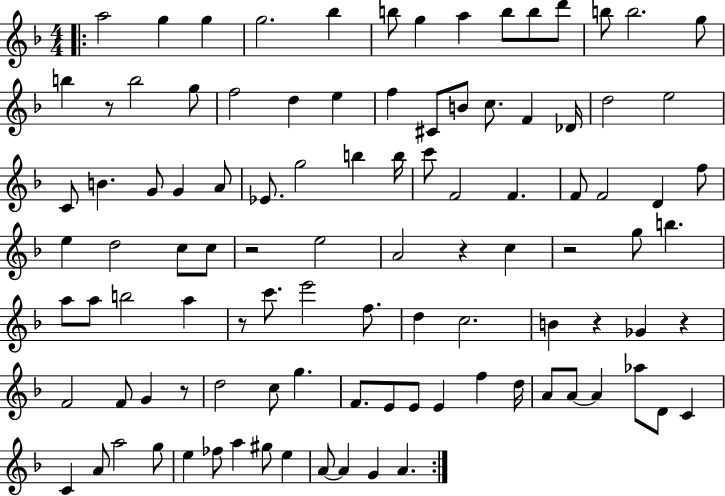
X:1
T:
M:4/4
L:1/8
K:F
|: a4 g2 g2 | g6 b2 | =b g2 a2 =b =b d' | =b =b6 g |
=b2 z =b4 g | f4 d2 e2 | f2 ^C =B =c3/2 F2 _D/2 | d4 e4 |
C =B3 G G2 A | _E3/2 g4 =b2 =b/2 | c' F4 F3 | F F4 D2 f |
e2 d4 c c | z4 e4 | A4 z2 c2 | z4 g =b3 |
a a =b4 a2 | z c'3/2 e'4 f3/2 | d2 c6 | =B2 z2 _G2 z2 |
F4 F G2 z | d4 c g3 | F3/2 E E E2 f2 d/2 | A A- A2 _a D C2 |
C2 A a4 g | e2 _f a2 ^g e2 | A- A2 G2 A3 :|